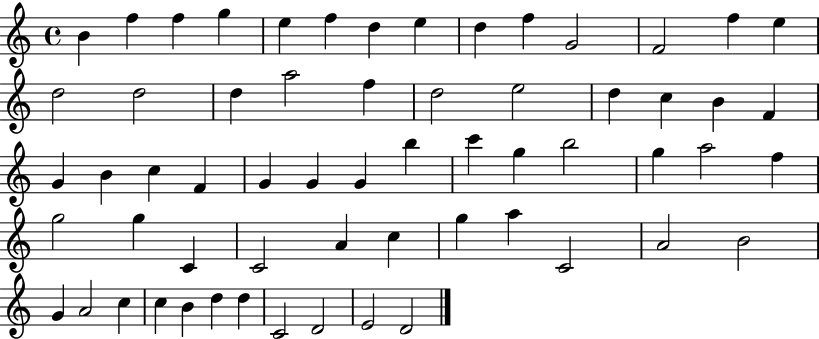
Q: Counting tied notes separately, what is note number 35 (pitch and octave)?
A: G5